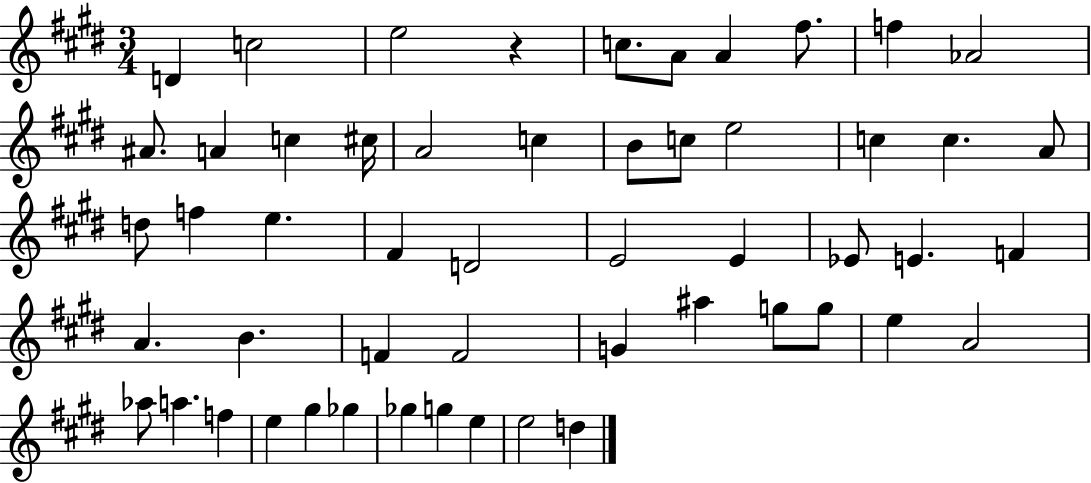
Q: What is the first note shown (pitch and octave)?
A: D4